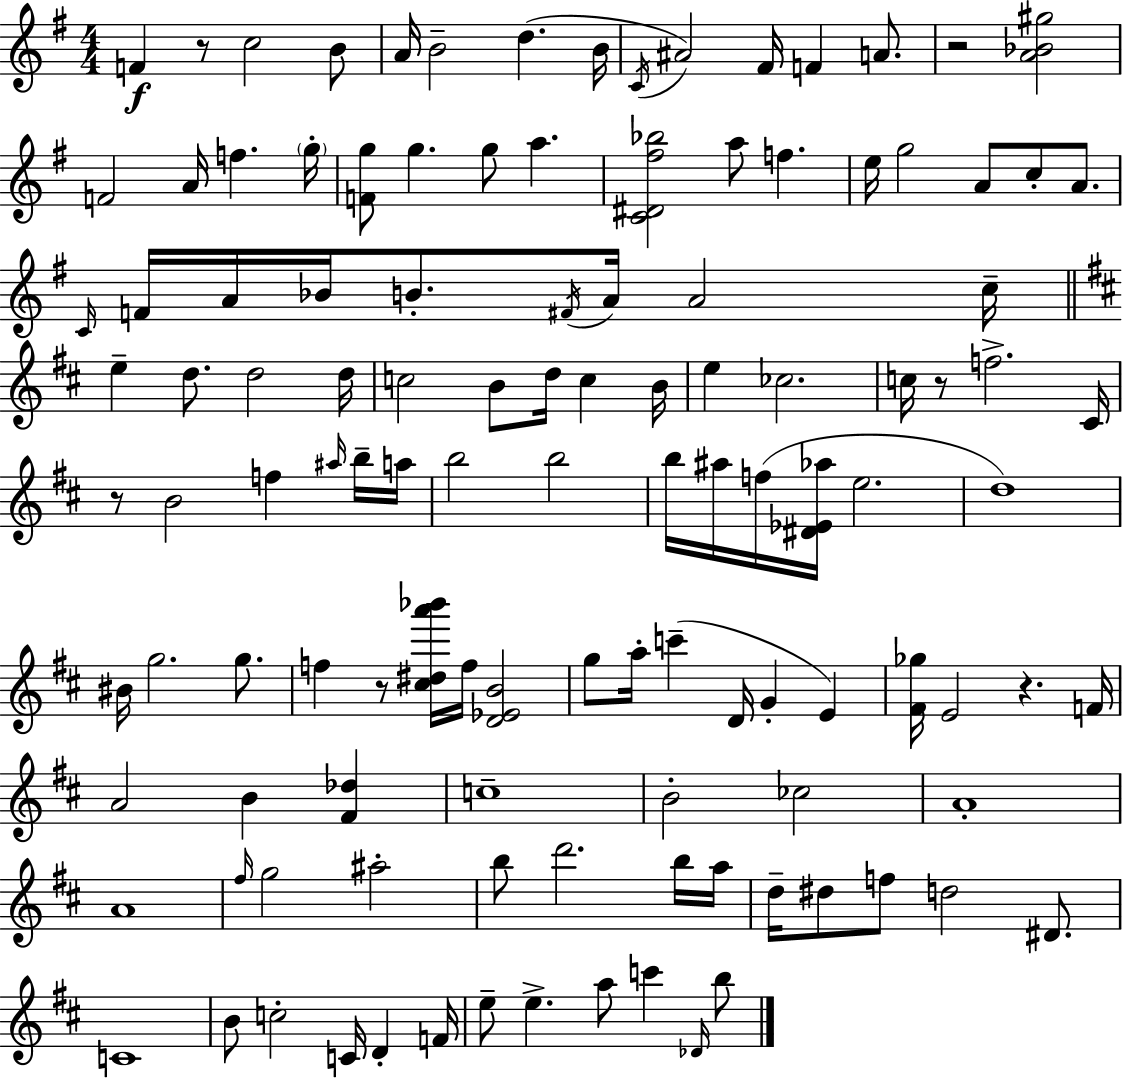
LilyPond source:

{
  \clef treble
  \numericTimeSignature
  \time 4/4
  \key g \major
  f'4\f r8 c''2 b'8 | a'16 b'2-- d''4.( b'16 | \acciaccatura { c'16 } ais'2) fis'16 f'4 a'8. | r2 <a' bes' gis''>2 | \break f'2 a'16 f''4. \parenthesize g''16-. | <f' g''>8 g''4. g''8 a''4. | <c' dis' fis'' bes''>2 a''8 f''4. | e''16 g''2 a'8 c''8-. a'8. | \break \grace { c'16 } f'16 a'16 bes'16 b'8.-. \acciaccatura { fis'16 } a'16 a'2 c''16-- | \bar "||" \break \key d \major e''4-- d''8. d''2 d''16 | c''2 b'8 d''16 c''4 b'16 | e''4 ces''2. | c''16 r8 f''2.-> cis'16 | \break r8 b'2 f''4 \grace { ais''16 } b''16-- a''16 | b''2 b''2 | b''16 ais''16 f''16( <dis' ees' aes''>16 e''2. | d''1) | \break bis'16 g''2. g''8. | f''4 r8 <cis'' dis'' a''' bes'''>16 f''16 <d' ees' b'>2 | g''8 a''16-. c'''4--( d'16 g'4-. e'4) | <fis' ges''>16 e'2 r4. f'16 | \break a'2 b'4 <fis' des''>4 | c''1-- | b'2-. ces''2 | a'1-. | \break a'1 | \grace { fis''16 } g''2 ais''2-. | b''8 d'''2. b''16 a''16 | d''16-- dis''8 f''8 d''2 dis'8. | \break c'1 | b'8 c''2-. c'16 d'4-. f'16 | e''8-- e''4.-> a''8 c'''4 \grace { des'16 } b''8 | \bar "|."
}